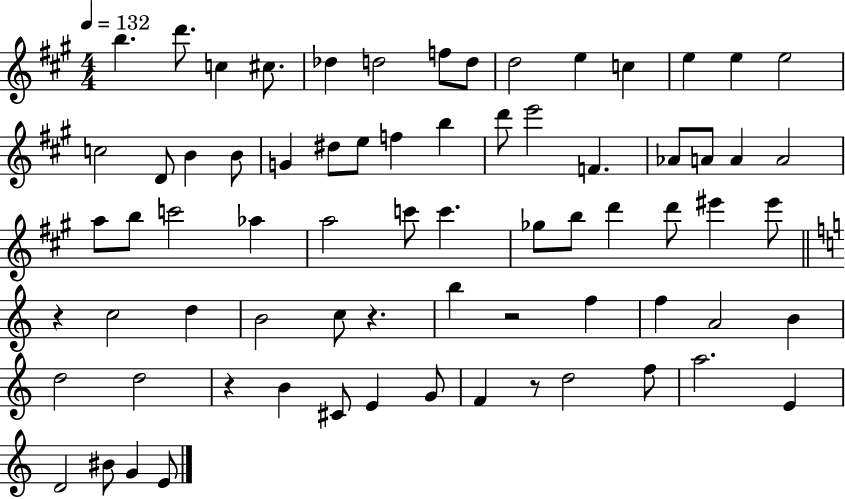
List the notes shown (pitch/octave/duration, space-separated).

B5/q. D6/e. C5/q C#5/e. Db5/q D5/h F5/e D5/e D5/h E5/q C5/q E5/q E5/q E5/h C5/h D4/e B4/q B4/e G4/q D#5/e E5/e F5/q B5/q D6/e E6/h F4/q. Ab4/e A4/e A4/q A4/h A5/e B5/e C6/h Ab5/q A5/h C6/e C6/q. Gb5/e B5/e D6/q D6/e E#6/q E#6/e R/q C5/h D5/q B4/h C5/e R/q. B5/q R/h F5/q F5/q A4/h B4/q D5/h D5/h R/q B4/q C#4/e E4/q G4/e F4/q R/e D5/h F5/e A5/h. E4/q D4/h B#4/e G4/q E4/e